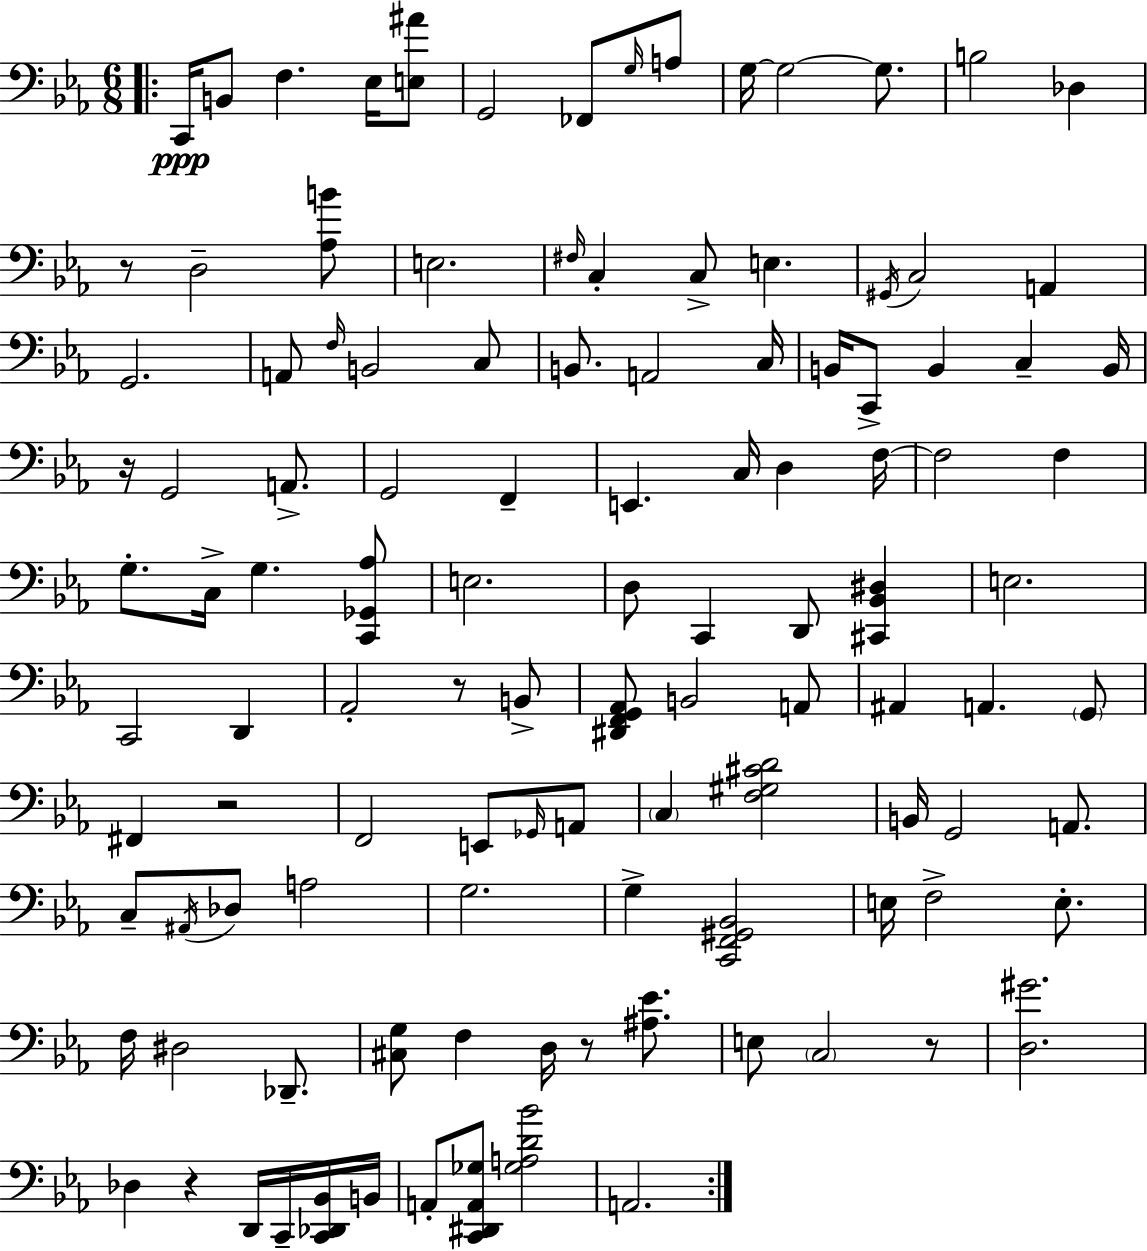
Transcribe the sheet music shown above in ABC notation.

X:1
T:
M:6/8
L:1/8
K:Eb clef=bass
|: !ppp!C,,/2 =B,, F,3 E,/2 [=E,^A] | G,,4 _F,, {G,/2} =A, | G,/2- G,4- G,3/2 | =B,4 _D,2 |
z !tenuto!D,4 [A,=B] | =E,6 | {^F,/2} .C,2 !accent!C, =E,3 | {/^G,,/2} C,4 =A,,2 |
G,,6 | =A,, {F,/2} =B,,4 C, | =B,,3/2 =A,,4 C,/2 | =B,,/2 !accent!C,, =B,,2 !tenuto!C,2 =B,,/2 |
z/2 G,,4 !accent!=A,,3/2 | G,,4 !tenuto!F,,2 | =E,,3 C,/2 D,2 F,/2- | F,4 F,2 |
.G,3/2 !accent!C,/2 G,3 [C,,_G,,A,] | =E,6 | D, C,,2 D,, [^C,,B,,^D,]2 | =E,6 |
C,,4 D,,2 | .A,,4 z !accent!=B,, | [^D,,F,,G,,A,,] =B,,4 =A,, | ^A,,2 =A,,3 G,, |
^F,,2 z4 | F,,4 =E,, {_G,,/2} =A,, | C,2 [F,^G,^CD]4 | =B,,/2 G,,4 =A,,3/2 |
!tenuto!C, {/^A,,/2} _D, =A,4 | G,6 | !accent!G,2 [C,,F,,^G,,B,,]4 | =E,/2 !accent!F,4 .=E,3/2 |
F,/2 ^D,4 !tenuto!_D,,3/2 | [^C,G,] F,2 D,/2 z [^A,E]3/2 | =E, C,4 z | [D,^G]6 |
_D,2 z2 =D,,/2 !tenuto!C,,/2 [C,,_D,,B,,]/2 =B,,/2 | .=A,, [C,,^D,,=A,,_G,] [_G,=A,=DB]4 | =A,,6 :|